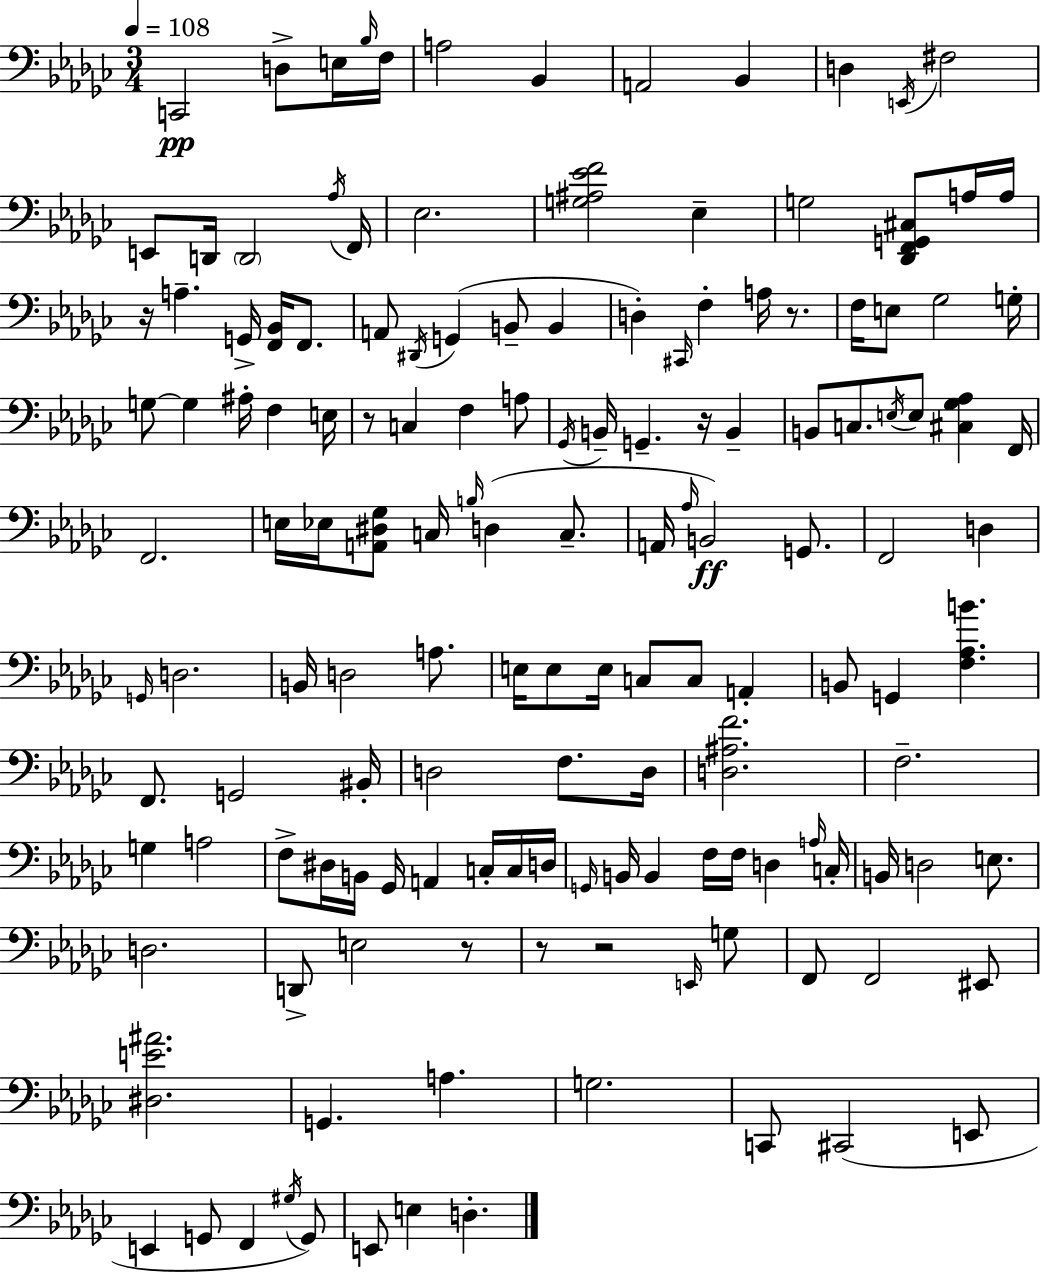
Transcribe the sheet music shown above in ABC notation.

X:1
T:
M:3/4
L:1/8
Q:1/4=108
K:Ebm clef=bass
!pp!=C,,4 !accent!=D, =E,/2 {B,/2} F,/2 | =A,4 B,,2 | =A,,4 B,,2 | =D,2 {/=E,,/2} ^F,4 |
=E,, =D,,/2 =D,,4 {/A,/2} F,,/2 | E,6 | [=G,^A,EF]4 !tenuto!E,2 | =G,4 [D,,F,,=G,,^C,] =A,/2 =A,/2 |
z/2 !tenuto!=A,3 !accent!=G,,/2 [F,,B,,]/2 F,,3/2 | =A,, {/^D,,/2} (=G,,2 !tenuto!=B,, =B,,2 | .=D,2) {^C,,/2} .F,2 =A,/2 z3/2 | F,/2 =E, G,4 .=G,/2 |
=G,- =G,2 .^A,/2 F,2 =E,/2 | z =C,2 F,2 =A, | {/G,,/2} !tenuto!=B,,/2 !tenuto!=G,,3 z/2 !tenuto!=B,,2 | =B,, =C,3/2 {/=E,/2} =E, [^C,G,A,]2 F,,/2 |
F,,6 | =E,/2 _E,/2 [=A,,^D,G,] =C,/2 {=B,/2} (=D,2 !tenuto!=C,3/2 | =A,,/2 {_A,/2} !ff!=B,,4) =G,,3/2 | F,,4 =D,2 |
{=G,,/2} =D,6 | =B,,/2 =D,4 =A,3/2 | =E,/2 =E, =E,/2 =C, =C, .=A,,2 | =B,, =G,,2 [F,A,=B]3 |
F,,3/2 =G,,4 .^B,,/2 | =D,4 F,3/2 =D,/2 | [=D,^A,F]6 | !tenuto!F,6 |
=G,2 =A,4 | !accent!F, ^D,/2 =B,,/2 G,,/2 =A,,2 .=C,/2 =C,/2 =D,/2 | {=G,,/2} =B,,/2 =B,,2 F,/2 F,/2 =D,2 {=A,/2} .=C,/2 | =B,,/2 =D,4 =E,3/2 |
=D,6 | !accent!=D,, =E,4 z | z z4 {=E,,/2} =G, | F,, F,,4 ^E,, |
[^D,=E^A]6 | =G,,3 =A,3 | =G,6 | =C,, (^C,,4 =E,, |
=E,,2 =G,, F,,2 {/^G,/2} =G,,) | =E,, =E,2 .=D,3 |]